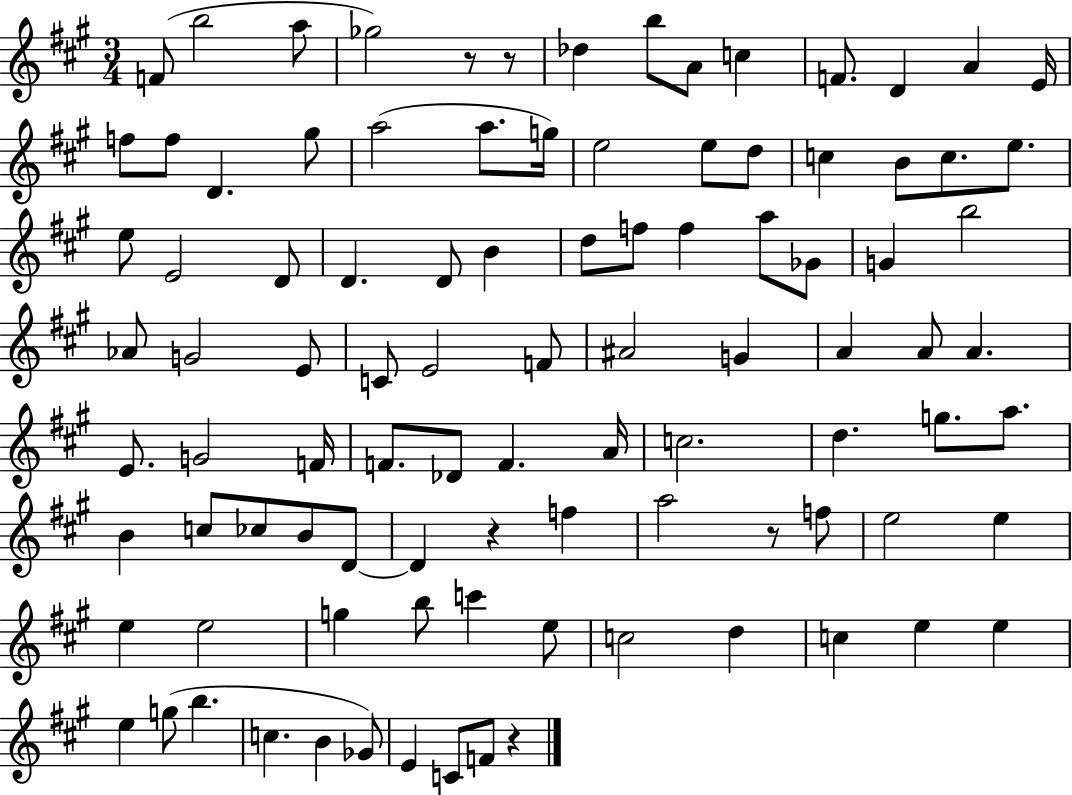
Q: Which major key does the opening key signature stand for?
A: A major